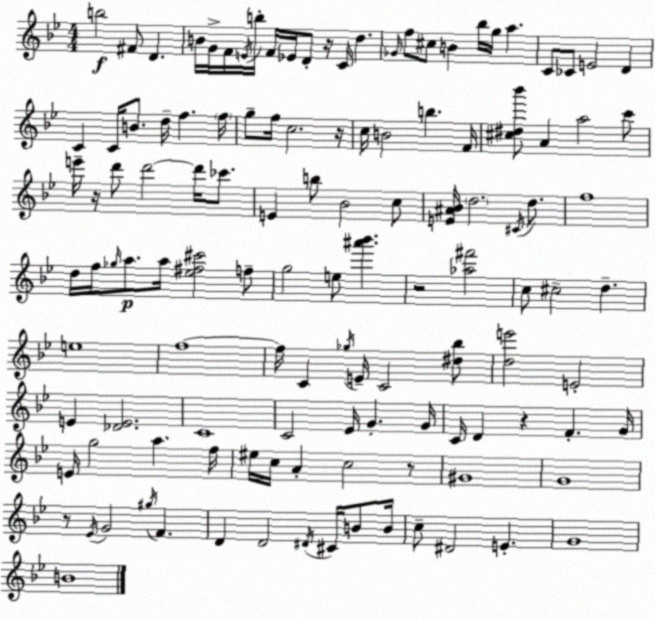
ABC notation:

X:1
T:
M:4/4
L:1/8
K:Bb
!f!=b4 ^F D3 | =B/2 !accent!G/2 F/2 {/=E/2} .=b/2 F/2 _E/2 .D z/2 C/2 d3 | {_G/2} f ^c =B2 _b/2 =g/2 a3 | C _C =E4 D2 |
C2 C/2 =B3/2 !tenuto!d/2 f3 f/2 | !tenuto!g f/2 c6 z/2 | c/2 =B4 =b3 F/2 | [^c^db'] A2 a4 =c' |
!tenuto!=e'/2 z/2 d' d'4- d'/2 _c'3/2 | =E2 =b _B4 c | [=E^AB]/2 d6 {/^C/2} d3/2 | f8 |
d/2 f/2 {_g/2} !p!a3/2 a/2 [e^f^c']4 !tenuto!=f | g4 =e [^a'b']3 | z4 [_a^f']4 | c !tenuto!^c4 !tenuto!d3 |
=e8 | f8- | f/2 C2 {/_g/2} !tenuto!=E/2 C4 [^db] | [d=e']4 .=E4 |
=E2 [_D=E]6 | C8 | C4 E/2 .G3 G/2 | C/2 D2 z2 .F3 G/2 |
=E/2 g4 a3 f/2 | ^e/2 c/2 .A2 c4 z | ^G8 | G8 |
z {/E/2} G4 {/^g/2} F3 | D2 D4 {/^D/2} ^C/2 =B =B/2 | !tenuto!c ^D4 .=E3 | G8 |
=B8 |]